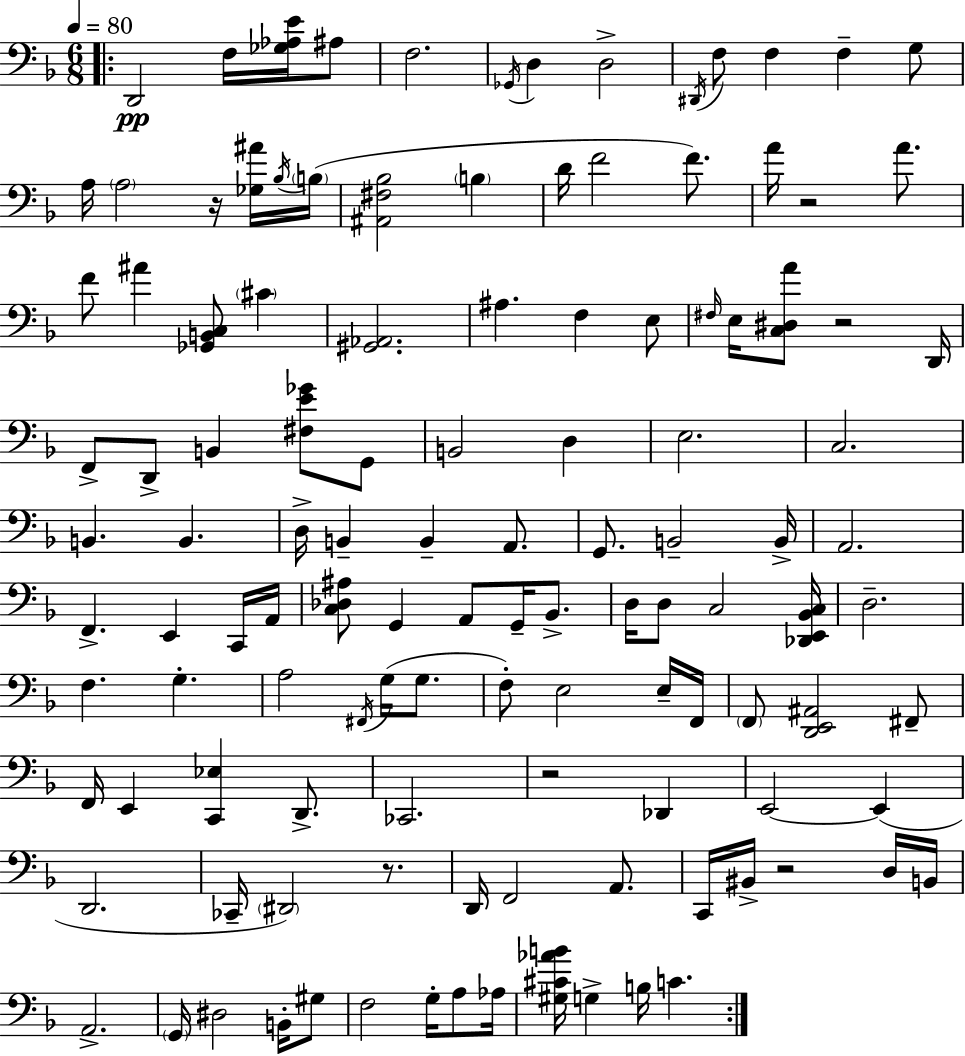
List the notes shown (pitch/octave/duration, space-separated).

D2/h F3/s [Gb3,Ab3,E4]/s A#3/e F3/h. {Gb2/s} D3/q D3/h {D#2/s} F3/e F3/q F3/q G3/e A3/s A3/h R/s [Gb3,A#4]/s {Bb3/s} B3/s [A#2,F#3,Bb3]/h B3/q D4/s F4/h F4/e. A4/s R/h A4/e. F4/e A#4/q [Gb2,B2,C3]/e C#4/q [G#2,Ab2]/h. A#3/q. F3/q E3/e {F#3/s} E3/s [C3,D#3,A4]/e R/h D2/s F2/e D2/e B2/q [F#3,E4,Gb4]/e G2/e B2/h D3/q E3/h. C3/h. B2/q. B2/q. D3/s B2/q B2/q A2/e. G2/e. B2/h B2/s A2/h. F2/q. E2/q C2/s A2/s [C3,Db3,A#3]/e G2/q A2/e G2/s Bb2/e. D3/s D3/e C3/h [Db2,E2,Bb2,C3]/s D3/h. F3/q. G3/q. A3/h {F#2/s} G3/s G3/e. F3/e E3/h E3/s F2/s F2/e [D2,E2,A#2]/h F#2/e F2/s E2/q [C2,Eb3]/q D2/e. Cb2/h. R/h Db2/q E2/h E2/q D2/h. Cb2/s D#2/h R/e. D2/s F2/h A2/e. C2/s B#2/s R/h D3/s B2/s A2/h. G2/s D#3/h B2/s G#3/e F3/h G3/s A3/e Ab3/s [G#3,C#4,Ab4,B4]/s G3/q B3/s C4/q.